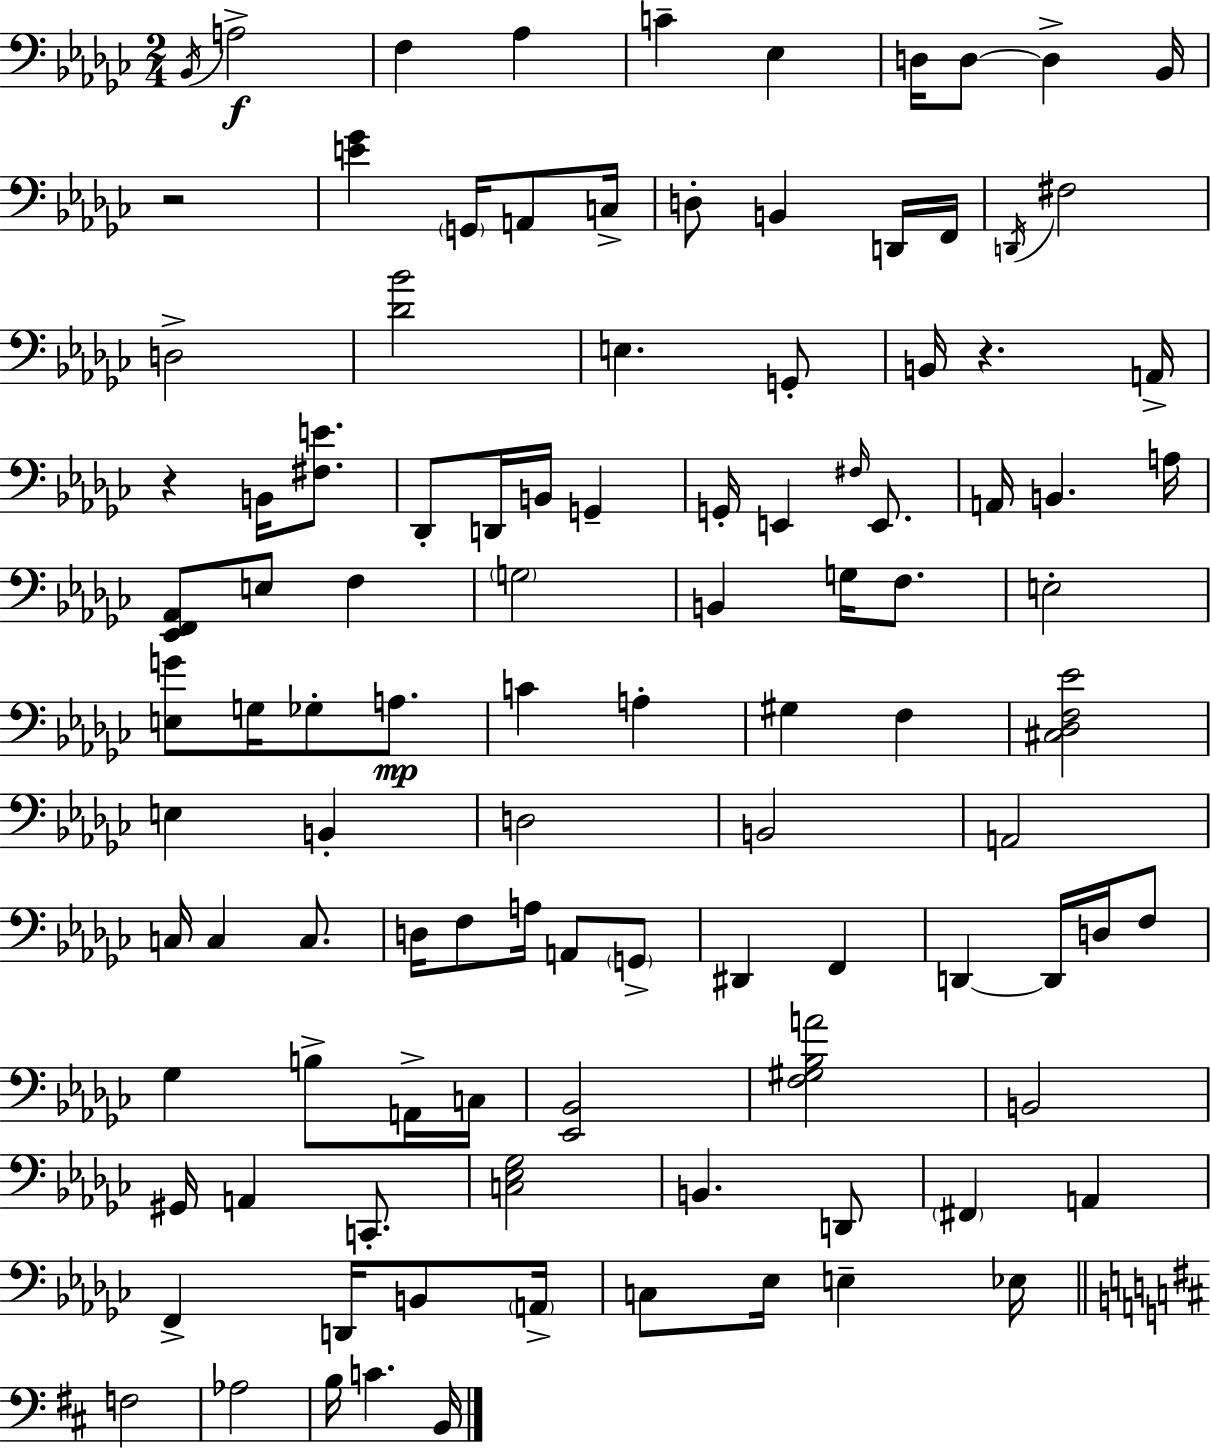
X:1
T:
M:2/4
L:1/8
K:Ebm clef=bass
{/B,,/2} !f!!accent!=A,4 | F,2 A,2 | !tenuto!=C2 E,2 | =D,/2 =D,- !accent!=D,2 B,,/2 |
z4 | [=EG]2 =G,,/2 =A,, !accent!=C,/2 | .=D, =B,,2 =D,,/2 F,,/2 | {/=D,,/2} ^F,4 |
!accent!=D,4 | [DB]4 | =E,3 .=G,, | =B,,/2 z3 !accent!=A,,/2 |
z2 =B,,/2 [^F,=E]3/2 | .D,, =D,,/2 =B,,/2 !tenuto!=G,,2 | .=G,,/2 =E,,2 {^F,/2} =E,,3/2 | =A,,/2 =B,,3 =A,/2 |
[E,,F,,A,,] =E, F,2 | =G,4 | =B,,2 =G,/2 F,3/2 | .=E,4 |
[=E,=G] =G,/2 ._G, !mp!=A,3/2 | =C2 .=A,2 | ^G,2 F,2 | [^C,D,F,E]4 |
=E,2 .=B,,2 | =D,4 | =B,,4 | =A,,4 |
=C,/2 =C,2 =C,3/2 | =D,/2 F, =A,/2 =A,, !accent!=G,, | ^D,,2 F,,2 | =D,,2- =D,,/2 =D,/2 F, |
G,2 !accent!=B, !accent!=A,,/2 =C,/2 | [E,,B,,]4 | [F,^G,B,=A]4 | =B,,4 |
^G,,/2 =A,,2 .=C,,3/2 | [=C,E,G,]4 | =B,,3 =D,, | ^F,,2 =A,,2 |
!accent!F,,2 =D,,/2 =B,, !accent!=A,,/2 | =C, E,/2 !tenuto!=E,2 _E,/2 ||
K:Bm clef=bass
=F,4 | _A,4 | B,/2 =C3 B,,/2 |]